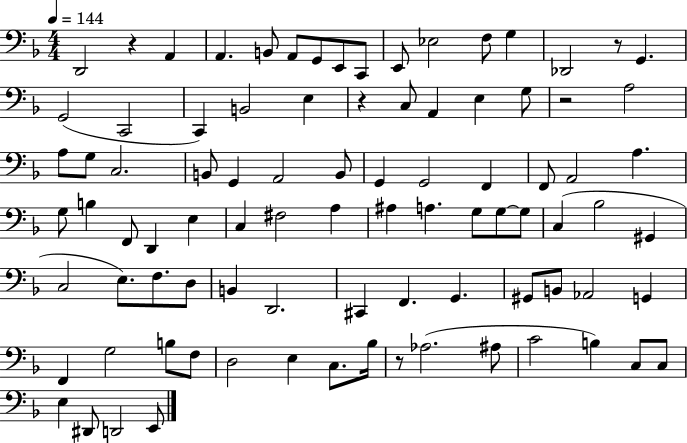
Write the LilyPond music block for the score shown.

{
  \clef bass
  \numericTimeSignature
  \time 4/4
  \key f \major
  \tempo 4 = 144
  d,2 r4 a,4 | a,4. b,8 a,8 g,8 e,8 c,8 | e,8 ees2 f8 g4 | des,2 r8 g,4. | \break g,2( c,2 | c,4) b,2 e4 | r4 c8 a,4 e4 g8 | r2 a2 | \break a8 g8 c2. | b,8 g,4 a,2 b,8 | g,4 g,2 f,4 | f,8 a,2 a4. | \break g8 b4 f,8 d,4 e4 | c4 fis2 a4 | ais4 a4. g8 g8~ g8 | c4( bes2 gis,4 | \break c2 e8.) f8. d8 | b,4 d,2. | cis,4 f,4. g,4. | gis,8 b,8 aes,2 g,4 | \break f,4 g2 b8 f8 | d2 e4 c8. bes16 | r8 aes2.( ais8 | c'2 b4) c8 c8 | \break e4 dis,8 d,2 e,8 | \bar "|."
}